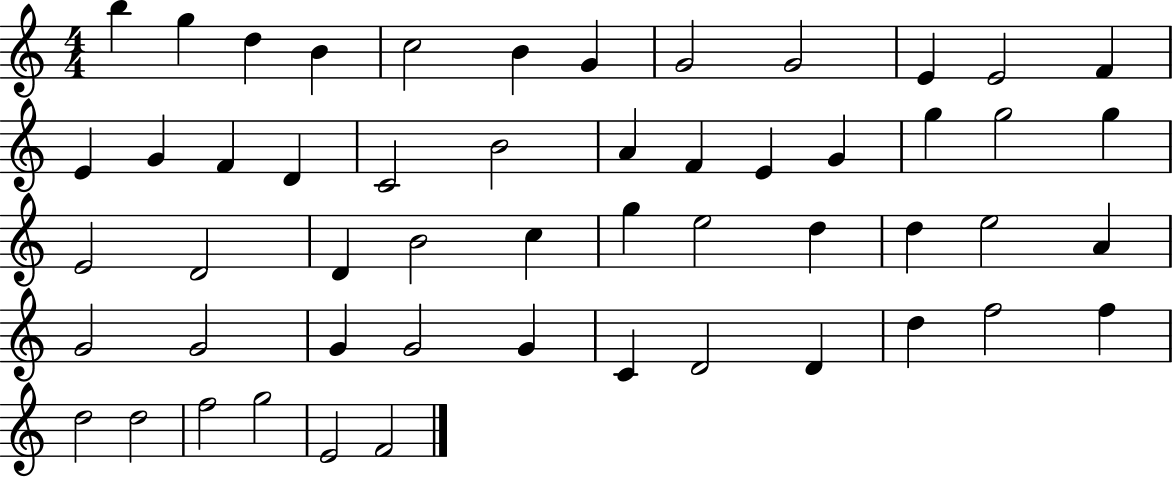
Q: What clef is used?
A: treble